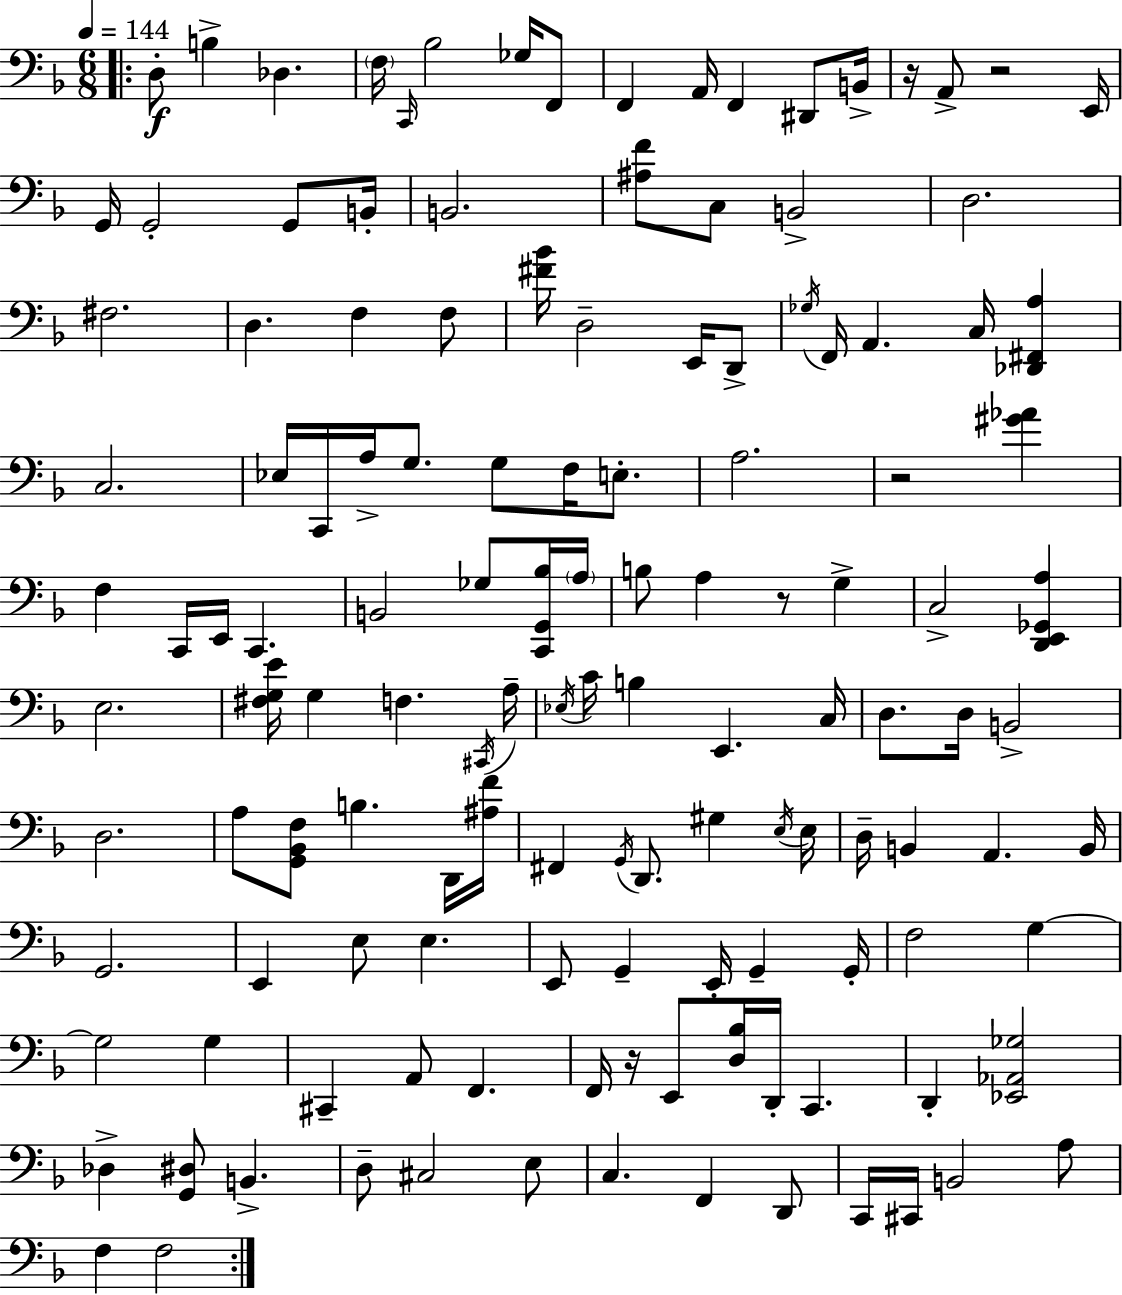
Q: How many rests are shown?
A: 5